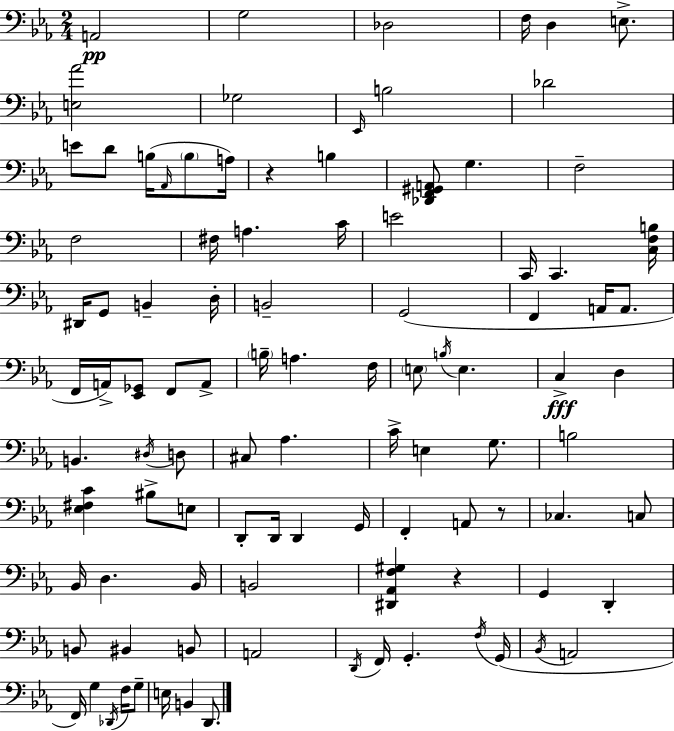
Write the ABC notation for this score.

X:1
T:
M:2/4
L:1/8
K:Cm clef=bass
!pp!=A,,4 | G,4 | _D,4 | F,/2 D,2 !accent!=E,3/2 |
[=E,A]4 | _G,4 | {E,,/2} =B,4 | _D4 |
=E D (=B,/2 {A,,/2} =B, =A,/2) | z2 =B,2 | [_D,,F,,^G,,=A,,] =G,3 | !tenuto!F,4 |
F,4 | ^F,/2 =A,3 C/2 | =E4 | C,,/2 C,,3 [C,F,=B,]/2 |
^D,,/2 G,, !tenuto!=B,,2 .=D,/2 | !tenuto!=B,,4 | (G,,4 | F,,2 =A,,/2 =A,,3/2 |
F,,/2 !accent!=A,,/2) [E,,_G,,] F,, !accent!=A,, | !tenuto!=B,/2 =A,3 F,/2 | =E, {/=B,/2} =E,3 | !fff!!accent!C,2 D,2 |
=B,,3 {/^D,/2} =D, | ^C, A,3 | !accent!C/2 =E,2 G,3/2 | =B,4 |
[E,^F,C]2 !accent!^B, =E, | .D,, D,,/2 D,,2 G,,/2 | .F,,2 =A,, z | _C,3 =C, |
B,,/2 D,3 B,,/2 | =B,,4 | [^D,,A,,F,^G,]2 z2 | G,,2 .D,,2 |
=B,, ^B,,2 =B,, | =A,,4 | {/D,,/2} F,,/2 .G,,3 {/F,/2} (G,,/2 | {/B,,/2} =A,,4 |
F,,/2) G,2 {/_D,,/2} F,/2 !tenuto!G, | =E,/2 =B,,2 D,,3/2 |]